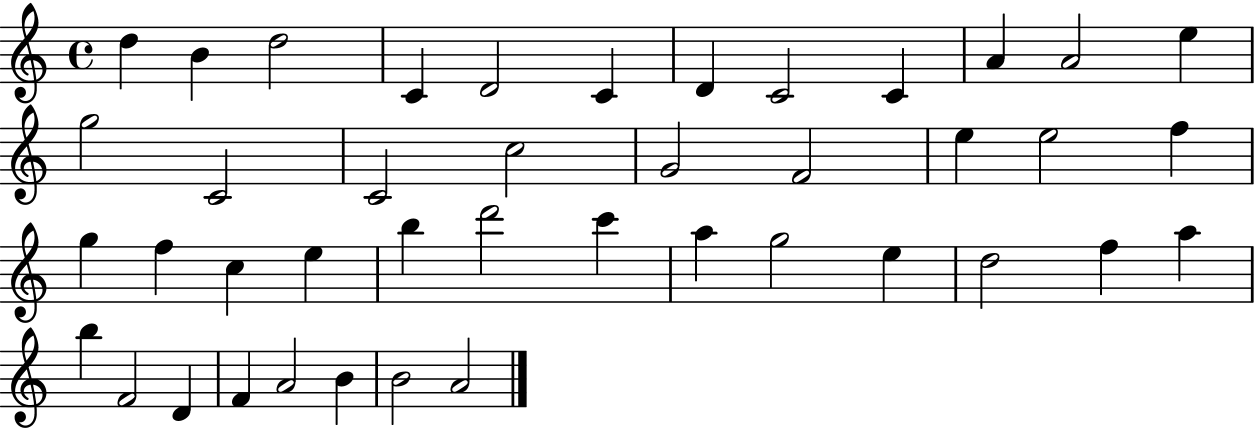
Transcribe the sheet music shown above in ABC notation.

X:1
T:
M:C
L:1/8
K:C
d2 B2 d4 | C2 D4 C2 | D2 C4 C2 | A2 A4 e2 |
g4 C4 | C4 c4 | G4 F4 | e2 e4 f2 |
g2 f2 c2 e2 | b2 d'4 c'2 | a2 g4 e2 | d4 f2 a2 |
b2 F4 D2 | F2 A4 B2 | B4 A4 |]